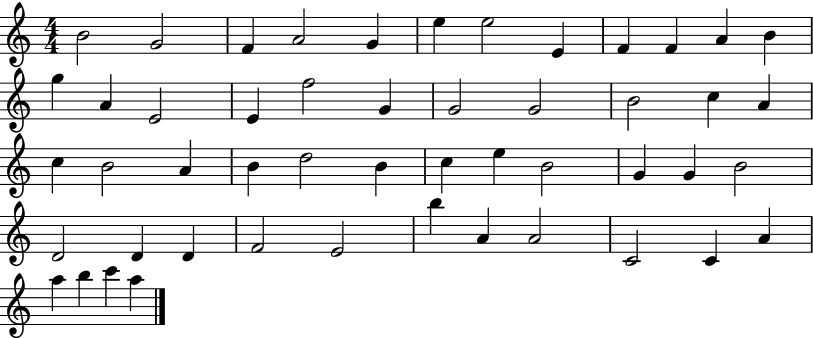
X:1
T:
M:4/4
L:1/8
K:C
B4 G4 | F2 A4 G2 | e2 e4 E2 | F2 F2 A2 B2 |
g2 A2 E4 | E2 f4 G2 | G4 G4 | B4 c2 A2 |
c2 B4 A2 | B2 d4 B2 | c2 e2 B4 | G2 G2 B4 |
D4 D2 D2 | F4 E4 | b2 A2 A4 | C4 C2 A2 |
a2 b2 c'2 a2 |]